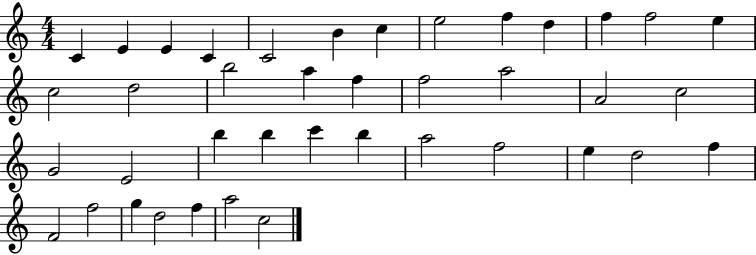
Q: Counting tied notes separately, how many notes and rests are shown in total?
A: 40